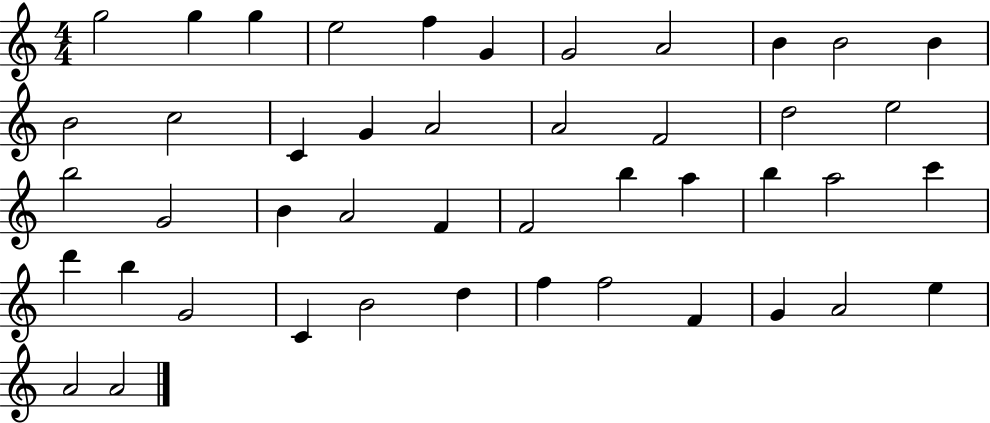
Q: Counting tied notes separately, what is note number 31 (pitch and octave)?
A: C6